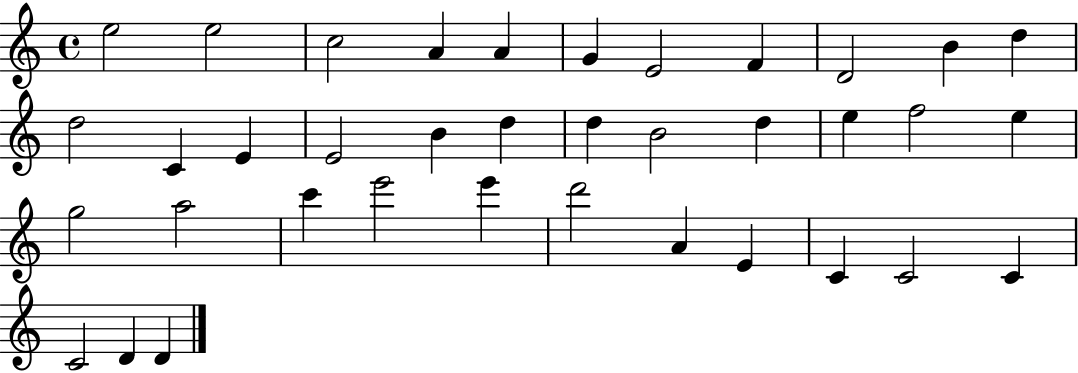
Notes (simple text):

E5/h E5/h C5/h A4/q A4/q G4/q E4/h F4/q D4/h B4/q D5/q D5/h C4/q E4/q E4/h B4/q D5/q D5/q B4/h D5/q E5/q F5/h E5/q G5/h A5/h C6/q E6/h E6/q D6/h A4/q E4/q C4/q C4/h C4/q C4/h D4/q D4/q